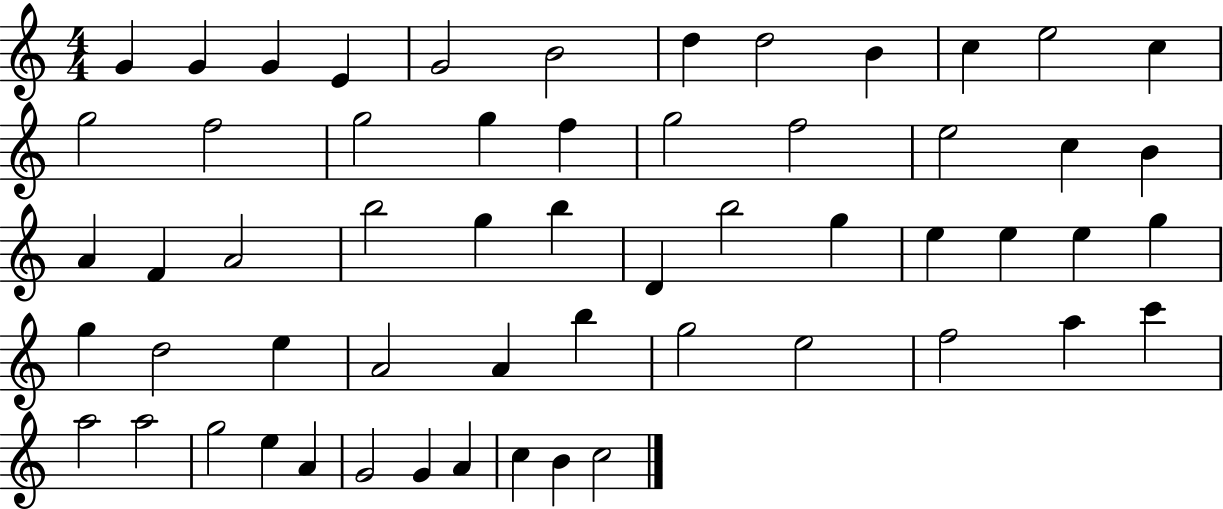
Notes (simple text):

G4/q G4/q G4/q E4/q G4/h B4/h D5/q D5/h B4/q C5/q E5/h C5/q G5/h F5/h G5/h G5/q F5/q G5/h F5/h E5/h C5/q B4/q A4/q F4/q A4/h B5/h G5/q B5/q D4/q B5/h G5/q E5/q E5/q E5/q G5/q G5/q D5/h E5/q A4/h A4/q B5/q G5/h E5/h F5/h A5/q C6/q A5/h A5/h G5/h E5/q A4/q G4/h G4/q A4/q C5/q B4/q C5/h